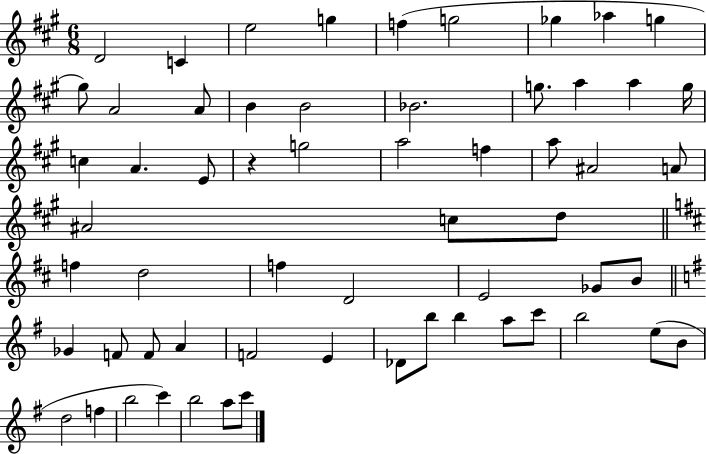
D4/h C4/q E5/h G5/q F5/q G5/h Gb5/q Ab5/q G5/q G#5/e A4/h A4/e B4/q B4/h Bb4/h. G5/e. A5/q A5/q G5/s C5/q A4/q. E4/e R/q G5/h A5/h F5/q A5/e A#4/h A4/e A#4/h C5/e D5/e F5/q D5/h F5/q D4/h E4/h Gb4/e B4/e Gb4/q F4/e F4/e A4/q F4/h E4/q Db4/e B5/e B5/q A5/e C6/e B5/h E5/e B4/e D5/h F5/q B5/h C6/q B5/h A5/e C6/e